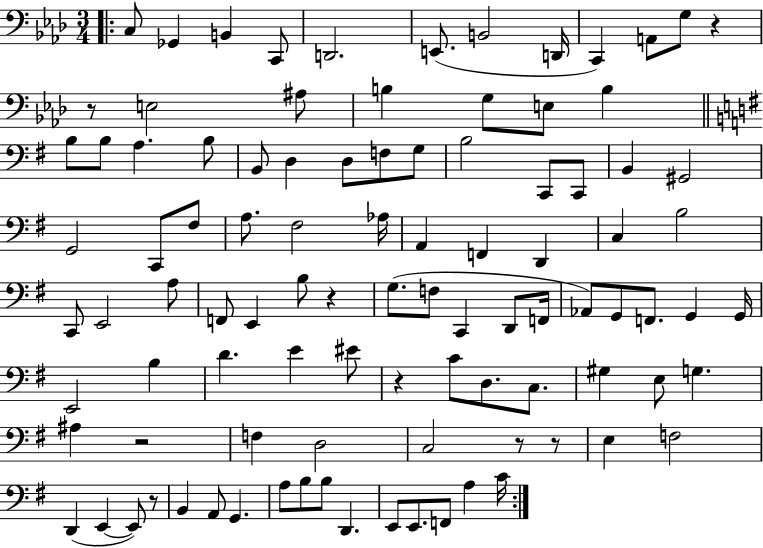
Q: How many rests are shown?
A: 8